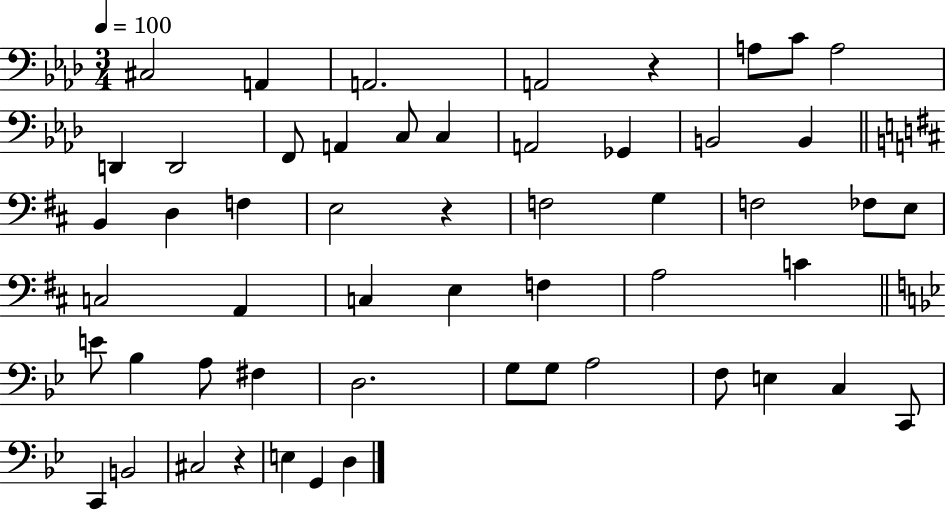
{
  \clef bass
  \numericTimeSignature
  \time 3/4
  \key aes \major
  \tempo 4 = 100
  cis2 a,4 | a,2. | a,2 r4 | a8 c'8 a2 | \break d,4 d,2 | f,8 a,4 c8 c4 | a,2 ges,4 | b,2 b,4 | \break \bar "||" \break \key d \major b,4 d4 f4 | e2 r4 | f2 g4 | f2 fes8 e8 | \break c2 a,4 | c4 e4 f4 | a2 c'4 | \bar "||" \break \key bes \major e'8 bes4 a8 fis4 | d2. | g8 g8 a2 | f8 e4 c4 c,8 | \break c,4 b,2 | cis2 r4 | e4 g,4 d4 | \bar "|."
}